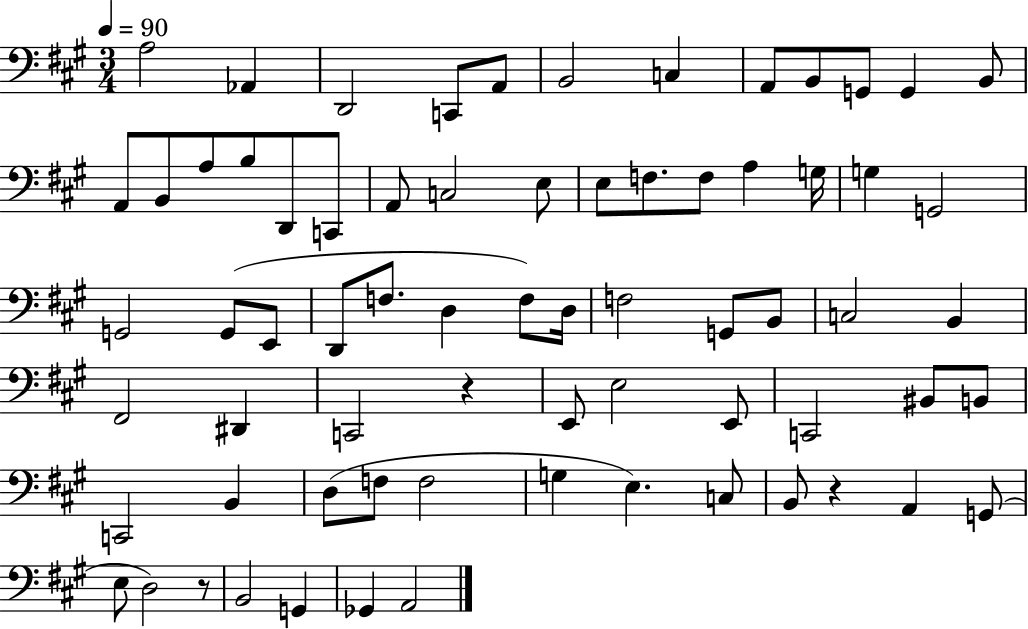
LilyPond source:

{
  \clef bass
  \numericTimeSignature
  \time 3/4
  \key a \major
  \tempo 4 = 90
  a2 aes,4 | d,2 c,8 a,8 | b,2 c4 | a,8 b,8 g,8 g,4 b,8 | \break a,8 b,8 a8 b8 d,8 c,8 | a,8 c2 e8 | e8 f8. f8 a4 g16 | g4 g,2 | \break g,2 g,8( e,8 | d,8 f8. d4 f8) d16 | f2 g,8 b,8 | c2 b,4 | \break fis,2 dis,4 | c,2 r4 | e,8 e2 e,8 | c,2 bis,8 b,8 | \break c,2 b,4 | d8( f8 f2 | g4 e4.) c8 | b,8 r4 a,4 g,8( | \break e8 d2) r8 | b,2 g,4 | ges,4 a,2 | \bar "|."
}